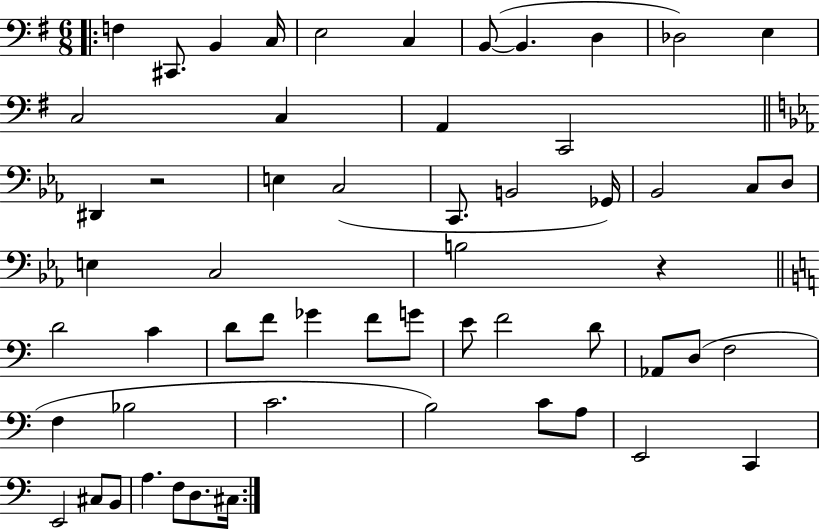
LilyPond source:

{
  \clef bass
  \numericTimeSignature
  \time 6/8
  \key g \major
  \repeat volta 2 { \bar ".|:" f4 cis,8. b,4 c16 | e2 c4 | b,8~( b,4. d4 | des2) e4 | \break c2 c4 | a,4 c,2 | \bar "||" \break \key ees \major dis,4 r2 | e4 c2( | c,8. b,2 ges,16) | bes,2 c8 d8 | \break e4 c2 | b2 r4 | \bar "||" \break \key a \minor d'2 c'4 | d'8 f'8 ges'4 f'8 g'8 | e'8 f'2 d'8 | aes,8 d8( f2 | \break f4 bes2 | c'2. | b2) c'8 a8 | e,2 c,4 | \break e,2 cis8 b,8 | a4. f8 d8. cis16 | }
}